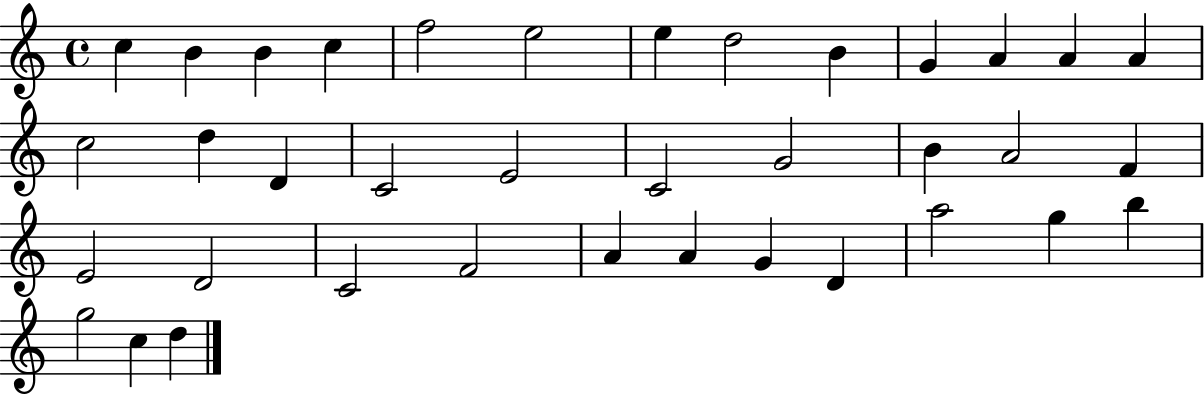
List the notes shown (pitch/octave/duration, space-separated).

C5/q B4/q B4/q C5/q F5/h E5/h E5/q D5/h B4/q G4/q A4/q A4/q A4/q C5/h D5/q D4/q C4/h E4/h C4/h G4/h B4/q A4/h F4/q E4/h D4/h C4/h F4/h A4/q A4/q G4/q D4/q A5/h G5/q B5/q G5/h C5/q D5/q